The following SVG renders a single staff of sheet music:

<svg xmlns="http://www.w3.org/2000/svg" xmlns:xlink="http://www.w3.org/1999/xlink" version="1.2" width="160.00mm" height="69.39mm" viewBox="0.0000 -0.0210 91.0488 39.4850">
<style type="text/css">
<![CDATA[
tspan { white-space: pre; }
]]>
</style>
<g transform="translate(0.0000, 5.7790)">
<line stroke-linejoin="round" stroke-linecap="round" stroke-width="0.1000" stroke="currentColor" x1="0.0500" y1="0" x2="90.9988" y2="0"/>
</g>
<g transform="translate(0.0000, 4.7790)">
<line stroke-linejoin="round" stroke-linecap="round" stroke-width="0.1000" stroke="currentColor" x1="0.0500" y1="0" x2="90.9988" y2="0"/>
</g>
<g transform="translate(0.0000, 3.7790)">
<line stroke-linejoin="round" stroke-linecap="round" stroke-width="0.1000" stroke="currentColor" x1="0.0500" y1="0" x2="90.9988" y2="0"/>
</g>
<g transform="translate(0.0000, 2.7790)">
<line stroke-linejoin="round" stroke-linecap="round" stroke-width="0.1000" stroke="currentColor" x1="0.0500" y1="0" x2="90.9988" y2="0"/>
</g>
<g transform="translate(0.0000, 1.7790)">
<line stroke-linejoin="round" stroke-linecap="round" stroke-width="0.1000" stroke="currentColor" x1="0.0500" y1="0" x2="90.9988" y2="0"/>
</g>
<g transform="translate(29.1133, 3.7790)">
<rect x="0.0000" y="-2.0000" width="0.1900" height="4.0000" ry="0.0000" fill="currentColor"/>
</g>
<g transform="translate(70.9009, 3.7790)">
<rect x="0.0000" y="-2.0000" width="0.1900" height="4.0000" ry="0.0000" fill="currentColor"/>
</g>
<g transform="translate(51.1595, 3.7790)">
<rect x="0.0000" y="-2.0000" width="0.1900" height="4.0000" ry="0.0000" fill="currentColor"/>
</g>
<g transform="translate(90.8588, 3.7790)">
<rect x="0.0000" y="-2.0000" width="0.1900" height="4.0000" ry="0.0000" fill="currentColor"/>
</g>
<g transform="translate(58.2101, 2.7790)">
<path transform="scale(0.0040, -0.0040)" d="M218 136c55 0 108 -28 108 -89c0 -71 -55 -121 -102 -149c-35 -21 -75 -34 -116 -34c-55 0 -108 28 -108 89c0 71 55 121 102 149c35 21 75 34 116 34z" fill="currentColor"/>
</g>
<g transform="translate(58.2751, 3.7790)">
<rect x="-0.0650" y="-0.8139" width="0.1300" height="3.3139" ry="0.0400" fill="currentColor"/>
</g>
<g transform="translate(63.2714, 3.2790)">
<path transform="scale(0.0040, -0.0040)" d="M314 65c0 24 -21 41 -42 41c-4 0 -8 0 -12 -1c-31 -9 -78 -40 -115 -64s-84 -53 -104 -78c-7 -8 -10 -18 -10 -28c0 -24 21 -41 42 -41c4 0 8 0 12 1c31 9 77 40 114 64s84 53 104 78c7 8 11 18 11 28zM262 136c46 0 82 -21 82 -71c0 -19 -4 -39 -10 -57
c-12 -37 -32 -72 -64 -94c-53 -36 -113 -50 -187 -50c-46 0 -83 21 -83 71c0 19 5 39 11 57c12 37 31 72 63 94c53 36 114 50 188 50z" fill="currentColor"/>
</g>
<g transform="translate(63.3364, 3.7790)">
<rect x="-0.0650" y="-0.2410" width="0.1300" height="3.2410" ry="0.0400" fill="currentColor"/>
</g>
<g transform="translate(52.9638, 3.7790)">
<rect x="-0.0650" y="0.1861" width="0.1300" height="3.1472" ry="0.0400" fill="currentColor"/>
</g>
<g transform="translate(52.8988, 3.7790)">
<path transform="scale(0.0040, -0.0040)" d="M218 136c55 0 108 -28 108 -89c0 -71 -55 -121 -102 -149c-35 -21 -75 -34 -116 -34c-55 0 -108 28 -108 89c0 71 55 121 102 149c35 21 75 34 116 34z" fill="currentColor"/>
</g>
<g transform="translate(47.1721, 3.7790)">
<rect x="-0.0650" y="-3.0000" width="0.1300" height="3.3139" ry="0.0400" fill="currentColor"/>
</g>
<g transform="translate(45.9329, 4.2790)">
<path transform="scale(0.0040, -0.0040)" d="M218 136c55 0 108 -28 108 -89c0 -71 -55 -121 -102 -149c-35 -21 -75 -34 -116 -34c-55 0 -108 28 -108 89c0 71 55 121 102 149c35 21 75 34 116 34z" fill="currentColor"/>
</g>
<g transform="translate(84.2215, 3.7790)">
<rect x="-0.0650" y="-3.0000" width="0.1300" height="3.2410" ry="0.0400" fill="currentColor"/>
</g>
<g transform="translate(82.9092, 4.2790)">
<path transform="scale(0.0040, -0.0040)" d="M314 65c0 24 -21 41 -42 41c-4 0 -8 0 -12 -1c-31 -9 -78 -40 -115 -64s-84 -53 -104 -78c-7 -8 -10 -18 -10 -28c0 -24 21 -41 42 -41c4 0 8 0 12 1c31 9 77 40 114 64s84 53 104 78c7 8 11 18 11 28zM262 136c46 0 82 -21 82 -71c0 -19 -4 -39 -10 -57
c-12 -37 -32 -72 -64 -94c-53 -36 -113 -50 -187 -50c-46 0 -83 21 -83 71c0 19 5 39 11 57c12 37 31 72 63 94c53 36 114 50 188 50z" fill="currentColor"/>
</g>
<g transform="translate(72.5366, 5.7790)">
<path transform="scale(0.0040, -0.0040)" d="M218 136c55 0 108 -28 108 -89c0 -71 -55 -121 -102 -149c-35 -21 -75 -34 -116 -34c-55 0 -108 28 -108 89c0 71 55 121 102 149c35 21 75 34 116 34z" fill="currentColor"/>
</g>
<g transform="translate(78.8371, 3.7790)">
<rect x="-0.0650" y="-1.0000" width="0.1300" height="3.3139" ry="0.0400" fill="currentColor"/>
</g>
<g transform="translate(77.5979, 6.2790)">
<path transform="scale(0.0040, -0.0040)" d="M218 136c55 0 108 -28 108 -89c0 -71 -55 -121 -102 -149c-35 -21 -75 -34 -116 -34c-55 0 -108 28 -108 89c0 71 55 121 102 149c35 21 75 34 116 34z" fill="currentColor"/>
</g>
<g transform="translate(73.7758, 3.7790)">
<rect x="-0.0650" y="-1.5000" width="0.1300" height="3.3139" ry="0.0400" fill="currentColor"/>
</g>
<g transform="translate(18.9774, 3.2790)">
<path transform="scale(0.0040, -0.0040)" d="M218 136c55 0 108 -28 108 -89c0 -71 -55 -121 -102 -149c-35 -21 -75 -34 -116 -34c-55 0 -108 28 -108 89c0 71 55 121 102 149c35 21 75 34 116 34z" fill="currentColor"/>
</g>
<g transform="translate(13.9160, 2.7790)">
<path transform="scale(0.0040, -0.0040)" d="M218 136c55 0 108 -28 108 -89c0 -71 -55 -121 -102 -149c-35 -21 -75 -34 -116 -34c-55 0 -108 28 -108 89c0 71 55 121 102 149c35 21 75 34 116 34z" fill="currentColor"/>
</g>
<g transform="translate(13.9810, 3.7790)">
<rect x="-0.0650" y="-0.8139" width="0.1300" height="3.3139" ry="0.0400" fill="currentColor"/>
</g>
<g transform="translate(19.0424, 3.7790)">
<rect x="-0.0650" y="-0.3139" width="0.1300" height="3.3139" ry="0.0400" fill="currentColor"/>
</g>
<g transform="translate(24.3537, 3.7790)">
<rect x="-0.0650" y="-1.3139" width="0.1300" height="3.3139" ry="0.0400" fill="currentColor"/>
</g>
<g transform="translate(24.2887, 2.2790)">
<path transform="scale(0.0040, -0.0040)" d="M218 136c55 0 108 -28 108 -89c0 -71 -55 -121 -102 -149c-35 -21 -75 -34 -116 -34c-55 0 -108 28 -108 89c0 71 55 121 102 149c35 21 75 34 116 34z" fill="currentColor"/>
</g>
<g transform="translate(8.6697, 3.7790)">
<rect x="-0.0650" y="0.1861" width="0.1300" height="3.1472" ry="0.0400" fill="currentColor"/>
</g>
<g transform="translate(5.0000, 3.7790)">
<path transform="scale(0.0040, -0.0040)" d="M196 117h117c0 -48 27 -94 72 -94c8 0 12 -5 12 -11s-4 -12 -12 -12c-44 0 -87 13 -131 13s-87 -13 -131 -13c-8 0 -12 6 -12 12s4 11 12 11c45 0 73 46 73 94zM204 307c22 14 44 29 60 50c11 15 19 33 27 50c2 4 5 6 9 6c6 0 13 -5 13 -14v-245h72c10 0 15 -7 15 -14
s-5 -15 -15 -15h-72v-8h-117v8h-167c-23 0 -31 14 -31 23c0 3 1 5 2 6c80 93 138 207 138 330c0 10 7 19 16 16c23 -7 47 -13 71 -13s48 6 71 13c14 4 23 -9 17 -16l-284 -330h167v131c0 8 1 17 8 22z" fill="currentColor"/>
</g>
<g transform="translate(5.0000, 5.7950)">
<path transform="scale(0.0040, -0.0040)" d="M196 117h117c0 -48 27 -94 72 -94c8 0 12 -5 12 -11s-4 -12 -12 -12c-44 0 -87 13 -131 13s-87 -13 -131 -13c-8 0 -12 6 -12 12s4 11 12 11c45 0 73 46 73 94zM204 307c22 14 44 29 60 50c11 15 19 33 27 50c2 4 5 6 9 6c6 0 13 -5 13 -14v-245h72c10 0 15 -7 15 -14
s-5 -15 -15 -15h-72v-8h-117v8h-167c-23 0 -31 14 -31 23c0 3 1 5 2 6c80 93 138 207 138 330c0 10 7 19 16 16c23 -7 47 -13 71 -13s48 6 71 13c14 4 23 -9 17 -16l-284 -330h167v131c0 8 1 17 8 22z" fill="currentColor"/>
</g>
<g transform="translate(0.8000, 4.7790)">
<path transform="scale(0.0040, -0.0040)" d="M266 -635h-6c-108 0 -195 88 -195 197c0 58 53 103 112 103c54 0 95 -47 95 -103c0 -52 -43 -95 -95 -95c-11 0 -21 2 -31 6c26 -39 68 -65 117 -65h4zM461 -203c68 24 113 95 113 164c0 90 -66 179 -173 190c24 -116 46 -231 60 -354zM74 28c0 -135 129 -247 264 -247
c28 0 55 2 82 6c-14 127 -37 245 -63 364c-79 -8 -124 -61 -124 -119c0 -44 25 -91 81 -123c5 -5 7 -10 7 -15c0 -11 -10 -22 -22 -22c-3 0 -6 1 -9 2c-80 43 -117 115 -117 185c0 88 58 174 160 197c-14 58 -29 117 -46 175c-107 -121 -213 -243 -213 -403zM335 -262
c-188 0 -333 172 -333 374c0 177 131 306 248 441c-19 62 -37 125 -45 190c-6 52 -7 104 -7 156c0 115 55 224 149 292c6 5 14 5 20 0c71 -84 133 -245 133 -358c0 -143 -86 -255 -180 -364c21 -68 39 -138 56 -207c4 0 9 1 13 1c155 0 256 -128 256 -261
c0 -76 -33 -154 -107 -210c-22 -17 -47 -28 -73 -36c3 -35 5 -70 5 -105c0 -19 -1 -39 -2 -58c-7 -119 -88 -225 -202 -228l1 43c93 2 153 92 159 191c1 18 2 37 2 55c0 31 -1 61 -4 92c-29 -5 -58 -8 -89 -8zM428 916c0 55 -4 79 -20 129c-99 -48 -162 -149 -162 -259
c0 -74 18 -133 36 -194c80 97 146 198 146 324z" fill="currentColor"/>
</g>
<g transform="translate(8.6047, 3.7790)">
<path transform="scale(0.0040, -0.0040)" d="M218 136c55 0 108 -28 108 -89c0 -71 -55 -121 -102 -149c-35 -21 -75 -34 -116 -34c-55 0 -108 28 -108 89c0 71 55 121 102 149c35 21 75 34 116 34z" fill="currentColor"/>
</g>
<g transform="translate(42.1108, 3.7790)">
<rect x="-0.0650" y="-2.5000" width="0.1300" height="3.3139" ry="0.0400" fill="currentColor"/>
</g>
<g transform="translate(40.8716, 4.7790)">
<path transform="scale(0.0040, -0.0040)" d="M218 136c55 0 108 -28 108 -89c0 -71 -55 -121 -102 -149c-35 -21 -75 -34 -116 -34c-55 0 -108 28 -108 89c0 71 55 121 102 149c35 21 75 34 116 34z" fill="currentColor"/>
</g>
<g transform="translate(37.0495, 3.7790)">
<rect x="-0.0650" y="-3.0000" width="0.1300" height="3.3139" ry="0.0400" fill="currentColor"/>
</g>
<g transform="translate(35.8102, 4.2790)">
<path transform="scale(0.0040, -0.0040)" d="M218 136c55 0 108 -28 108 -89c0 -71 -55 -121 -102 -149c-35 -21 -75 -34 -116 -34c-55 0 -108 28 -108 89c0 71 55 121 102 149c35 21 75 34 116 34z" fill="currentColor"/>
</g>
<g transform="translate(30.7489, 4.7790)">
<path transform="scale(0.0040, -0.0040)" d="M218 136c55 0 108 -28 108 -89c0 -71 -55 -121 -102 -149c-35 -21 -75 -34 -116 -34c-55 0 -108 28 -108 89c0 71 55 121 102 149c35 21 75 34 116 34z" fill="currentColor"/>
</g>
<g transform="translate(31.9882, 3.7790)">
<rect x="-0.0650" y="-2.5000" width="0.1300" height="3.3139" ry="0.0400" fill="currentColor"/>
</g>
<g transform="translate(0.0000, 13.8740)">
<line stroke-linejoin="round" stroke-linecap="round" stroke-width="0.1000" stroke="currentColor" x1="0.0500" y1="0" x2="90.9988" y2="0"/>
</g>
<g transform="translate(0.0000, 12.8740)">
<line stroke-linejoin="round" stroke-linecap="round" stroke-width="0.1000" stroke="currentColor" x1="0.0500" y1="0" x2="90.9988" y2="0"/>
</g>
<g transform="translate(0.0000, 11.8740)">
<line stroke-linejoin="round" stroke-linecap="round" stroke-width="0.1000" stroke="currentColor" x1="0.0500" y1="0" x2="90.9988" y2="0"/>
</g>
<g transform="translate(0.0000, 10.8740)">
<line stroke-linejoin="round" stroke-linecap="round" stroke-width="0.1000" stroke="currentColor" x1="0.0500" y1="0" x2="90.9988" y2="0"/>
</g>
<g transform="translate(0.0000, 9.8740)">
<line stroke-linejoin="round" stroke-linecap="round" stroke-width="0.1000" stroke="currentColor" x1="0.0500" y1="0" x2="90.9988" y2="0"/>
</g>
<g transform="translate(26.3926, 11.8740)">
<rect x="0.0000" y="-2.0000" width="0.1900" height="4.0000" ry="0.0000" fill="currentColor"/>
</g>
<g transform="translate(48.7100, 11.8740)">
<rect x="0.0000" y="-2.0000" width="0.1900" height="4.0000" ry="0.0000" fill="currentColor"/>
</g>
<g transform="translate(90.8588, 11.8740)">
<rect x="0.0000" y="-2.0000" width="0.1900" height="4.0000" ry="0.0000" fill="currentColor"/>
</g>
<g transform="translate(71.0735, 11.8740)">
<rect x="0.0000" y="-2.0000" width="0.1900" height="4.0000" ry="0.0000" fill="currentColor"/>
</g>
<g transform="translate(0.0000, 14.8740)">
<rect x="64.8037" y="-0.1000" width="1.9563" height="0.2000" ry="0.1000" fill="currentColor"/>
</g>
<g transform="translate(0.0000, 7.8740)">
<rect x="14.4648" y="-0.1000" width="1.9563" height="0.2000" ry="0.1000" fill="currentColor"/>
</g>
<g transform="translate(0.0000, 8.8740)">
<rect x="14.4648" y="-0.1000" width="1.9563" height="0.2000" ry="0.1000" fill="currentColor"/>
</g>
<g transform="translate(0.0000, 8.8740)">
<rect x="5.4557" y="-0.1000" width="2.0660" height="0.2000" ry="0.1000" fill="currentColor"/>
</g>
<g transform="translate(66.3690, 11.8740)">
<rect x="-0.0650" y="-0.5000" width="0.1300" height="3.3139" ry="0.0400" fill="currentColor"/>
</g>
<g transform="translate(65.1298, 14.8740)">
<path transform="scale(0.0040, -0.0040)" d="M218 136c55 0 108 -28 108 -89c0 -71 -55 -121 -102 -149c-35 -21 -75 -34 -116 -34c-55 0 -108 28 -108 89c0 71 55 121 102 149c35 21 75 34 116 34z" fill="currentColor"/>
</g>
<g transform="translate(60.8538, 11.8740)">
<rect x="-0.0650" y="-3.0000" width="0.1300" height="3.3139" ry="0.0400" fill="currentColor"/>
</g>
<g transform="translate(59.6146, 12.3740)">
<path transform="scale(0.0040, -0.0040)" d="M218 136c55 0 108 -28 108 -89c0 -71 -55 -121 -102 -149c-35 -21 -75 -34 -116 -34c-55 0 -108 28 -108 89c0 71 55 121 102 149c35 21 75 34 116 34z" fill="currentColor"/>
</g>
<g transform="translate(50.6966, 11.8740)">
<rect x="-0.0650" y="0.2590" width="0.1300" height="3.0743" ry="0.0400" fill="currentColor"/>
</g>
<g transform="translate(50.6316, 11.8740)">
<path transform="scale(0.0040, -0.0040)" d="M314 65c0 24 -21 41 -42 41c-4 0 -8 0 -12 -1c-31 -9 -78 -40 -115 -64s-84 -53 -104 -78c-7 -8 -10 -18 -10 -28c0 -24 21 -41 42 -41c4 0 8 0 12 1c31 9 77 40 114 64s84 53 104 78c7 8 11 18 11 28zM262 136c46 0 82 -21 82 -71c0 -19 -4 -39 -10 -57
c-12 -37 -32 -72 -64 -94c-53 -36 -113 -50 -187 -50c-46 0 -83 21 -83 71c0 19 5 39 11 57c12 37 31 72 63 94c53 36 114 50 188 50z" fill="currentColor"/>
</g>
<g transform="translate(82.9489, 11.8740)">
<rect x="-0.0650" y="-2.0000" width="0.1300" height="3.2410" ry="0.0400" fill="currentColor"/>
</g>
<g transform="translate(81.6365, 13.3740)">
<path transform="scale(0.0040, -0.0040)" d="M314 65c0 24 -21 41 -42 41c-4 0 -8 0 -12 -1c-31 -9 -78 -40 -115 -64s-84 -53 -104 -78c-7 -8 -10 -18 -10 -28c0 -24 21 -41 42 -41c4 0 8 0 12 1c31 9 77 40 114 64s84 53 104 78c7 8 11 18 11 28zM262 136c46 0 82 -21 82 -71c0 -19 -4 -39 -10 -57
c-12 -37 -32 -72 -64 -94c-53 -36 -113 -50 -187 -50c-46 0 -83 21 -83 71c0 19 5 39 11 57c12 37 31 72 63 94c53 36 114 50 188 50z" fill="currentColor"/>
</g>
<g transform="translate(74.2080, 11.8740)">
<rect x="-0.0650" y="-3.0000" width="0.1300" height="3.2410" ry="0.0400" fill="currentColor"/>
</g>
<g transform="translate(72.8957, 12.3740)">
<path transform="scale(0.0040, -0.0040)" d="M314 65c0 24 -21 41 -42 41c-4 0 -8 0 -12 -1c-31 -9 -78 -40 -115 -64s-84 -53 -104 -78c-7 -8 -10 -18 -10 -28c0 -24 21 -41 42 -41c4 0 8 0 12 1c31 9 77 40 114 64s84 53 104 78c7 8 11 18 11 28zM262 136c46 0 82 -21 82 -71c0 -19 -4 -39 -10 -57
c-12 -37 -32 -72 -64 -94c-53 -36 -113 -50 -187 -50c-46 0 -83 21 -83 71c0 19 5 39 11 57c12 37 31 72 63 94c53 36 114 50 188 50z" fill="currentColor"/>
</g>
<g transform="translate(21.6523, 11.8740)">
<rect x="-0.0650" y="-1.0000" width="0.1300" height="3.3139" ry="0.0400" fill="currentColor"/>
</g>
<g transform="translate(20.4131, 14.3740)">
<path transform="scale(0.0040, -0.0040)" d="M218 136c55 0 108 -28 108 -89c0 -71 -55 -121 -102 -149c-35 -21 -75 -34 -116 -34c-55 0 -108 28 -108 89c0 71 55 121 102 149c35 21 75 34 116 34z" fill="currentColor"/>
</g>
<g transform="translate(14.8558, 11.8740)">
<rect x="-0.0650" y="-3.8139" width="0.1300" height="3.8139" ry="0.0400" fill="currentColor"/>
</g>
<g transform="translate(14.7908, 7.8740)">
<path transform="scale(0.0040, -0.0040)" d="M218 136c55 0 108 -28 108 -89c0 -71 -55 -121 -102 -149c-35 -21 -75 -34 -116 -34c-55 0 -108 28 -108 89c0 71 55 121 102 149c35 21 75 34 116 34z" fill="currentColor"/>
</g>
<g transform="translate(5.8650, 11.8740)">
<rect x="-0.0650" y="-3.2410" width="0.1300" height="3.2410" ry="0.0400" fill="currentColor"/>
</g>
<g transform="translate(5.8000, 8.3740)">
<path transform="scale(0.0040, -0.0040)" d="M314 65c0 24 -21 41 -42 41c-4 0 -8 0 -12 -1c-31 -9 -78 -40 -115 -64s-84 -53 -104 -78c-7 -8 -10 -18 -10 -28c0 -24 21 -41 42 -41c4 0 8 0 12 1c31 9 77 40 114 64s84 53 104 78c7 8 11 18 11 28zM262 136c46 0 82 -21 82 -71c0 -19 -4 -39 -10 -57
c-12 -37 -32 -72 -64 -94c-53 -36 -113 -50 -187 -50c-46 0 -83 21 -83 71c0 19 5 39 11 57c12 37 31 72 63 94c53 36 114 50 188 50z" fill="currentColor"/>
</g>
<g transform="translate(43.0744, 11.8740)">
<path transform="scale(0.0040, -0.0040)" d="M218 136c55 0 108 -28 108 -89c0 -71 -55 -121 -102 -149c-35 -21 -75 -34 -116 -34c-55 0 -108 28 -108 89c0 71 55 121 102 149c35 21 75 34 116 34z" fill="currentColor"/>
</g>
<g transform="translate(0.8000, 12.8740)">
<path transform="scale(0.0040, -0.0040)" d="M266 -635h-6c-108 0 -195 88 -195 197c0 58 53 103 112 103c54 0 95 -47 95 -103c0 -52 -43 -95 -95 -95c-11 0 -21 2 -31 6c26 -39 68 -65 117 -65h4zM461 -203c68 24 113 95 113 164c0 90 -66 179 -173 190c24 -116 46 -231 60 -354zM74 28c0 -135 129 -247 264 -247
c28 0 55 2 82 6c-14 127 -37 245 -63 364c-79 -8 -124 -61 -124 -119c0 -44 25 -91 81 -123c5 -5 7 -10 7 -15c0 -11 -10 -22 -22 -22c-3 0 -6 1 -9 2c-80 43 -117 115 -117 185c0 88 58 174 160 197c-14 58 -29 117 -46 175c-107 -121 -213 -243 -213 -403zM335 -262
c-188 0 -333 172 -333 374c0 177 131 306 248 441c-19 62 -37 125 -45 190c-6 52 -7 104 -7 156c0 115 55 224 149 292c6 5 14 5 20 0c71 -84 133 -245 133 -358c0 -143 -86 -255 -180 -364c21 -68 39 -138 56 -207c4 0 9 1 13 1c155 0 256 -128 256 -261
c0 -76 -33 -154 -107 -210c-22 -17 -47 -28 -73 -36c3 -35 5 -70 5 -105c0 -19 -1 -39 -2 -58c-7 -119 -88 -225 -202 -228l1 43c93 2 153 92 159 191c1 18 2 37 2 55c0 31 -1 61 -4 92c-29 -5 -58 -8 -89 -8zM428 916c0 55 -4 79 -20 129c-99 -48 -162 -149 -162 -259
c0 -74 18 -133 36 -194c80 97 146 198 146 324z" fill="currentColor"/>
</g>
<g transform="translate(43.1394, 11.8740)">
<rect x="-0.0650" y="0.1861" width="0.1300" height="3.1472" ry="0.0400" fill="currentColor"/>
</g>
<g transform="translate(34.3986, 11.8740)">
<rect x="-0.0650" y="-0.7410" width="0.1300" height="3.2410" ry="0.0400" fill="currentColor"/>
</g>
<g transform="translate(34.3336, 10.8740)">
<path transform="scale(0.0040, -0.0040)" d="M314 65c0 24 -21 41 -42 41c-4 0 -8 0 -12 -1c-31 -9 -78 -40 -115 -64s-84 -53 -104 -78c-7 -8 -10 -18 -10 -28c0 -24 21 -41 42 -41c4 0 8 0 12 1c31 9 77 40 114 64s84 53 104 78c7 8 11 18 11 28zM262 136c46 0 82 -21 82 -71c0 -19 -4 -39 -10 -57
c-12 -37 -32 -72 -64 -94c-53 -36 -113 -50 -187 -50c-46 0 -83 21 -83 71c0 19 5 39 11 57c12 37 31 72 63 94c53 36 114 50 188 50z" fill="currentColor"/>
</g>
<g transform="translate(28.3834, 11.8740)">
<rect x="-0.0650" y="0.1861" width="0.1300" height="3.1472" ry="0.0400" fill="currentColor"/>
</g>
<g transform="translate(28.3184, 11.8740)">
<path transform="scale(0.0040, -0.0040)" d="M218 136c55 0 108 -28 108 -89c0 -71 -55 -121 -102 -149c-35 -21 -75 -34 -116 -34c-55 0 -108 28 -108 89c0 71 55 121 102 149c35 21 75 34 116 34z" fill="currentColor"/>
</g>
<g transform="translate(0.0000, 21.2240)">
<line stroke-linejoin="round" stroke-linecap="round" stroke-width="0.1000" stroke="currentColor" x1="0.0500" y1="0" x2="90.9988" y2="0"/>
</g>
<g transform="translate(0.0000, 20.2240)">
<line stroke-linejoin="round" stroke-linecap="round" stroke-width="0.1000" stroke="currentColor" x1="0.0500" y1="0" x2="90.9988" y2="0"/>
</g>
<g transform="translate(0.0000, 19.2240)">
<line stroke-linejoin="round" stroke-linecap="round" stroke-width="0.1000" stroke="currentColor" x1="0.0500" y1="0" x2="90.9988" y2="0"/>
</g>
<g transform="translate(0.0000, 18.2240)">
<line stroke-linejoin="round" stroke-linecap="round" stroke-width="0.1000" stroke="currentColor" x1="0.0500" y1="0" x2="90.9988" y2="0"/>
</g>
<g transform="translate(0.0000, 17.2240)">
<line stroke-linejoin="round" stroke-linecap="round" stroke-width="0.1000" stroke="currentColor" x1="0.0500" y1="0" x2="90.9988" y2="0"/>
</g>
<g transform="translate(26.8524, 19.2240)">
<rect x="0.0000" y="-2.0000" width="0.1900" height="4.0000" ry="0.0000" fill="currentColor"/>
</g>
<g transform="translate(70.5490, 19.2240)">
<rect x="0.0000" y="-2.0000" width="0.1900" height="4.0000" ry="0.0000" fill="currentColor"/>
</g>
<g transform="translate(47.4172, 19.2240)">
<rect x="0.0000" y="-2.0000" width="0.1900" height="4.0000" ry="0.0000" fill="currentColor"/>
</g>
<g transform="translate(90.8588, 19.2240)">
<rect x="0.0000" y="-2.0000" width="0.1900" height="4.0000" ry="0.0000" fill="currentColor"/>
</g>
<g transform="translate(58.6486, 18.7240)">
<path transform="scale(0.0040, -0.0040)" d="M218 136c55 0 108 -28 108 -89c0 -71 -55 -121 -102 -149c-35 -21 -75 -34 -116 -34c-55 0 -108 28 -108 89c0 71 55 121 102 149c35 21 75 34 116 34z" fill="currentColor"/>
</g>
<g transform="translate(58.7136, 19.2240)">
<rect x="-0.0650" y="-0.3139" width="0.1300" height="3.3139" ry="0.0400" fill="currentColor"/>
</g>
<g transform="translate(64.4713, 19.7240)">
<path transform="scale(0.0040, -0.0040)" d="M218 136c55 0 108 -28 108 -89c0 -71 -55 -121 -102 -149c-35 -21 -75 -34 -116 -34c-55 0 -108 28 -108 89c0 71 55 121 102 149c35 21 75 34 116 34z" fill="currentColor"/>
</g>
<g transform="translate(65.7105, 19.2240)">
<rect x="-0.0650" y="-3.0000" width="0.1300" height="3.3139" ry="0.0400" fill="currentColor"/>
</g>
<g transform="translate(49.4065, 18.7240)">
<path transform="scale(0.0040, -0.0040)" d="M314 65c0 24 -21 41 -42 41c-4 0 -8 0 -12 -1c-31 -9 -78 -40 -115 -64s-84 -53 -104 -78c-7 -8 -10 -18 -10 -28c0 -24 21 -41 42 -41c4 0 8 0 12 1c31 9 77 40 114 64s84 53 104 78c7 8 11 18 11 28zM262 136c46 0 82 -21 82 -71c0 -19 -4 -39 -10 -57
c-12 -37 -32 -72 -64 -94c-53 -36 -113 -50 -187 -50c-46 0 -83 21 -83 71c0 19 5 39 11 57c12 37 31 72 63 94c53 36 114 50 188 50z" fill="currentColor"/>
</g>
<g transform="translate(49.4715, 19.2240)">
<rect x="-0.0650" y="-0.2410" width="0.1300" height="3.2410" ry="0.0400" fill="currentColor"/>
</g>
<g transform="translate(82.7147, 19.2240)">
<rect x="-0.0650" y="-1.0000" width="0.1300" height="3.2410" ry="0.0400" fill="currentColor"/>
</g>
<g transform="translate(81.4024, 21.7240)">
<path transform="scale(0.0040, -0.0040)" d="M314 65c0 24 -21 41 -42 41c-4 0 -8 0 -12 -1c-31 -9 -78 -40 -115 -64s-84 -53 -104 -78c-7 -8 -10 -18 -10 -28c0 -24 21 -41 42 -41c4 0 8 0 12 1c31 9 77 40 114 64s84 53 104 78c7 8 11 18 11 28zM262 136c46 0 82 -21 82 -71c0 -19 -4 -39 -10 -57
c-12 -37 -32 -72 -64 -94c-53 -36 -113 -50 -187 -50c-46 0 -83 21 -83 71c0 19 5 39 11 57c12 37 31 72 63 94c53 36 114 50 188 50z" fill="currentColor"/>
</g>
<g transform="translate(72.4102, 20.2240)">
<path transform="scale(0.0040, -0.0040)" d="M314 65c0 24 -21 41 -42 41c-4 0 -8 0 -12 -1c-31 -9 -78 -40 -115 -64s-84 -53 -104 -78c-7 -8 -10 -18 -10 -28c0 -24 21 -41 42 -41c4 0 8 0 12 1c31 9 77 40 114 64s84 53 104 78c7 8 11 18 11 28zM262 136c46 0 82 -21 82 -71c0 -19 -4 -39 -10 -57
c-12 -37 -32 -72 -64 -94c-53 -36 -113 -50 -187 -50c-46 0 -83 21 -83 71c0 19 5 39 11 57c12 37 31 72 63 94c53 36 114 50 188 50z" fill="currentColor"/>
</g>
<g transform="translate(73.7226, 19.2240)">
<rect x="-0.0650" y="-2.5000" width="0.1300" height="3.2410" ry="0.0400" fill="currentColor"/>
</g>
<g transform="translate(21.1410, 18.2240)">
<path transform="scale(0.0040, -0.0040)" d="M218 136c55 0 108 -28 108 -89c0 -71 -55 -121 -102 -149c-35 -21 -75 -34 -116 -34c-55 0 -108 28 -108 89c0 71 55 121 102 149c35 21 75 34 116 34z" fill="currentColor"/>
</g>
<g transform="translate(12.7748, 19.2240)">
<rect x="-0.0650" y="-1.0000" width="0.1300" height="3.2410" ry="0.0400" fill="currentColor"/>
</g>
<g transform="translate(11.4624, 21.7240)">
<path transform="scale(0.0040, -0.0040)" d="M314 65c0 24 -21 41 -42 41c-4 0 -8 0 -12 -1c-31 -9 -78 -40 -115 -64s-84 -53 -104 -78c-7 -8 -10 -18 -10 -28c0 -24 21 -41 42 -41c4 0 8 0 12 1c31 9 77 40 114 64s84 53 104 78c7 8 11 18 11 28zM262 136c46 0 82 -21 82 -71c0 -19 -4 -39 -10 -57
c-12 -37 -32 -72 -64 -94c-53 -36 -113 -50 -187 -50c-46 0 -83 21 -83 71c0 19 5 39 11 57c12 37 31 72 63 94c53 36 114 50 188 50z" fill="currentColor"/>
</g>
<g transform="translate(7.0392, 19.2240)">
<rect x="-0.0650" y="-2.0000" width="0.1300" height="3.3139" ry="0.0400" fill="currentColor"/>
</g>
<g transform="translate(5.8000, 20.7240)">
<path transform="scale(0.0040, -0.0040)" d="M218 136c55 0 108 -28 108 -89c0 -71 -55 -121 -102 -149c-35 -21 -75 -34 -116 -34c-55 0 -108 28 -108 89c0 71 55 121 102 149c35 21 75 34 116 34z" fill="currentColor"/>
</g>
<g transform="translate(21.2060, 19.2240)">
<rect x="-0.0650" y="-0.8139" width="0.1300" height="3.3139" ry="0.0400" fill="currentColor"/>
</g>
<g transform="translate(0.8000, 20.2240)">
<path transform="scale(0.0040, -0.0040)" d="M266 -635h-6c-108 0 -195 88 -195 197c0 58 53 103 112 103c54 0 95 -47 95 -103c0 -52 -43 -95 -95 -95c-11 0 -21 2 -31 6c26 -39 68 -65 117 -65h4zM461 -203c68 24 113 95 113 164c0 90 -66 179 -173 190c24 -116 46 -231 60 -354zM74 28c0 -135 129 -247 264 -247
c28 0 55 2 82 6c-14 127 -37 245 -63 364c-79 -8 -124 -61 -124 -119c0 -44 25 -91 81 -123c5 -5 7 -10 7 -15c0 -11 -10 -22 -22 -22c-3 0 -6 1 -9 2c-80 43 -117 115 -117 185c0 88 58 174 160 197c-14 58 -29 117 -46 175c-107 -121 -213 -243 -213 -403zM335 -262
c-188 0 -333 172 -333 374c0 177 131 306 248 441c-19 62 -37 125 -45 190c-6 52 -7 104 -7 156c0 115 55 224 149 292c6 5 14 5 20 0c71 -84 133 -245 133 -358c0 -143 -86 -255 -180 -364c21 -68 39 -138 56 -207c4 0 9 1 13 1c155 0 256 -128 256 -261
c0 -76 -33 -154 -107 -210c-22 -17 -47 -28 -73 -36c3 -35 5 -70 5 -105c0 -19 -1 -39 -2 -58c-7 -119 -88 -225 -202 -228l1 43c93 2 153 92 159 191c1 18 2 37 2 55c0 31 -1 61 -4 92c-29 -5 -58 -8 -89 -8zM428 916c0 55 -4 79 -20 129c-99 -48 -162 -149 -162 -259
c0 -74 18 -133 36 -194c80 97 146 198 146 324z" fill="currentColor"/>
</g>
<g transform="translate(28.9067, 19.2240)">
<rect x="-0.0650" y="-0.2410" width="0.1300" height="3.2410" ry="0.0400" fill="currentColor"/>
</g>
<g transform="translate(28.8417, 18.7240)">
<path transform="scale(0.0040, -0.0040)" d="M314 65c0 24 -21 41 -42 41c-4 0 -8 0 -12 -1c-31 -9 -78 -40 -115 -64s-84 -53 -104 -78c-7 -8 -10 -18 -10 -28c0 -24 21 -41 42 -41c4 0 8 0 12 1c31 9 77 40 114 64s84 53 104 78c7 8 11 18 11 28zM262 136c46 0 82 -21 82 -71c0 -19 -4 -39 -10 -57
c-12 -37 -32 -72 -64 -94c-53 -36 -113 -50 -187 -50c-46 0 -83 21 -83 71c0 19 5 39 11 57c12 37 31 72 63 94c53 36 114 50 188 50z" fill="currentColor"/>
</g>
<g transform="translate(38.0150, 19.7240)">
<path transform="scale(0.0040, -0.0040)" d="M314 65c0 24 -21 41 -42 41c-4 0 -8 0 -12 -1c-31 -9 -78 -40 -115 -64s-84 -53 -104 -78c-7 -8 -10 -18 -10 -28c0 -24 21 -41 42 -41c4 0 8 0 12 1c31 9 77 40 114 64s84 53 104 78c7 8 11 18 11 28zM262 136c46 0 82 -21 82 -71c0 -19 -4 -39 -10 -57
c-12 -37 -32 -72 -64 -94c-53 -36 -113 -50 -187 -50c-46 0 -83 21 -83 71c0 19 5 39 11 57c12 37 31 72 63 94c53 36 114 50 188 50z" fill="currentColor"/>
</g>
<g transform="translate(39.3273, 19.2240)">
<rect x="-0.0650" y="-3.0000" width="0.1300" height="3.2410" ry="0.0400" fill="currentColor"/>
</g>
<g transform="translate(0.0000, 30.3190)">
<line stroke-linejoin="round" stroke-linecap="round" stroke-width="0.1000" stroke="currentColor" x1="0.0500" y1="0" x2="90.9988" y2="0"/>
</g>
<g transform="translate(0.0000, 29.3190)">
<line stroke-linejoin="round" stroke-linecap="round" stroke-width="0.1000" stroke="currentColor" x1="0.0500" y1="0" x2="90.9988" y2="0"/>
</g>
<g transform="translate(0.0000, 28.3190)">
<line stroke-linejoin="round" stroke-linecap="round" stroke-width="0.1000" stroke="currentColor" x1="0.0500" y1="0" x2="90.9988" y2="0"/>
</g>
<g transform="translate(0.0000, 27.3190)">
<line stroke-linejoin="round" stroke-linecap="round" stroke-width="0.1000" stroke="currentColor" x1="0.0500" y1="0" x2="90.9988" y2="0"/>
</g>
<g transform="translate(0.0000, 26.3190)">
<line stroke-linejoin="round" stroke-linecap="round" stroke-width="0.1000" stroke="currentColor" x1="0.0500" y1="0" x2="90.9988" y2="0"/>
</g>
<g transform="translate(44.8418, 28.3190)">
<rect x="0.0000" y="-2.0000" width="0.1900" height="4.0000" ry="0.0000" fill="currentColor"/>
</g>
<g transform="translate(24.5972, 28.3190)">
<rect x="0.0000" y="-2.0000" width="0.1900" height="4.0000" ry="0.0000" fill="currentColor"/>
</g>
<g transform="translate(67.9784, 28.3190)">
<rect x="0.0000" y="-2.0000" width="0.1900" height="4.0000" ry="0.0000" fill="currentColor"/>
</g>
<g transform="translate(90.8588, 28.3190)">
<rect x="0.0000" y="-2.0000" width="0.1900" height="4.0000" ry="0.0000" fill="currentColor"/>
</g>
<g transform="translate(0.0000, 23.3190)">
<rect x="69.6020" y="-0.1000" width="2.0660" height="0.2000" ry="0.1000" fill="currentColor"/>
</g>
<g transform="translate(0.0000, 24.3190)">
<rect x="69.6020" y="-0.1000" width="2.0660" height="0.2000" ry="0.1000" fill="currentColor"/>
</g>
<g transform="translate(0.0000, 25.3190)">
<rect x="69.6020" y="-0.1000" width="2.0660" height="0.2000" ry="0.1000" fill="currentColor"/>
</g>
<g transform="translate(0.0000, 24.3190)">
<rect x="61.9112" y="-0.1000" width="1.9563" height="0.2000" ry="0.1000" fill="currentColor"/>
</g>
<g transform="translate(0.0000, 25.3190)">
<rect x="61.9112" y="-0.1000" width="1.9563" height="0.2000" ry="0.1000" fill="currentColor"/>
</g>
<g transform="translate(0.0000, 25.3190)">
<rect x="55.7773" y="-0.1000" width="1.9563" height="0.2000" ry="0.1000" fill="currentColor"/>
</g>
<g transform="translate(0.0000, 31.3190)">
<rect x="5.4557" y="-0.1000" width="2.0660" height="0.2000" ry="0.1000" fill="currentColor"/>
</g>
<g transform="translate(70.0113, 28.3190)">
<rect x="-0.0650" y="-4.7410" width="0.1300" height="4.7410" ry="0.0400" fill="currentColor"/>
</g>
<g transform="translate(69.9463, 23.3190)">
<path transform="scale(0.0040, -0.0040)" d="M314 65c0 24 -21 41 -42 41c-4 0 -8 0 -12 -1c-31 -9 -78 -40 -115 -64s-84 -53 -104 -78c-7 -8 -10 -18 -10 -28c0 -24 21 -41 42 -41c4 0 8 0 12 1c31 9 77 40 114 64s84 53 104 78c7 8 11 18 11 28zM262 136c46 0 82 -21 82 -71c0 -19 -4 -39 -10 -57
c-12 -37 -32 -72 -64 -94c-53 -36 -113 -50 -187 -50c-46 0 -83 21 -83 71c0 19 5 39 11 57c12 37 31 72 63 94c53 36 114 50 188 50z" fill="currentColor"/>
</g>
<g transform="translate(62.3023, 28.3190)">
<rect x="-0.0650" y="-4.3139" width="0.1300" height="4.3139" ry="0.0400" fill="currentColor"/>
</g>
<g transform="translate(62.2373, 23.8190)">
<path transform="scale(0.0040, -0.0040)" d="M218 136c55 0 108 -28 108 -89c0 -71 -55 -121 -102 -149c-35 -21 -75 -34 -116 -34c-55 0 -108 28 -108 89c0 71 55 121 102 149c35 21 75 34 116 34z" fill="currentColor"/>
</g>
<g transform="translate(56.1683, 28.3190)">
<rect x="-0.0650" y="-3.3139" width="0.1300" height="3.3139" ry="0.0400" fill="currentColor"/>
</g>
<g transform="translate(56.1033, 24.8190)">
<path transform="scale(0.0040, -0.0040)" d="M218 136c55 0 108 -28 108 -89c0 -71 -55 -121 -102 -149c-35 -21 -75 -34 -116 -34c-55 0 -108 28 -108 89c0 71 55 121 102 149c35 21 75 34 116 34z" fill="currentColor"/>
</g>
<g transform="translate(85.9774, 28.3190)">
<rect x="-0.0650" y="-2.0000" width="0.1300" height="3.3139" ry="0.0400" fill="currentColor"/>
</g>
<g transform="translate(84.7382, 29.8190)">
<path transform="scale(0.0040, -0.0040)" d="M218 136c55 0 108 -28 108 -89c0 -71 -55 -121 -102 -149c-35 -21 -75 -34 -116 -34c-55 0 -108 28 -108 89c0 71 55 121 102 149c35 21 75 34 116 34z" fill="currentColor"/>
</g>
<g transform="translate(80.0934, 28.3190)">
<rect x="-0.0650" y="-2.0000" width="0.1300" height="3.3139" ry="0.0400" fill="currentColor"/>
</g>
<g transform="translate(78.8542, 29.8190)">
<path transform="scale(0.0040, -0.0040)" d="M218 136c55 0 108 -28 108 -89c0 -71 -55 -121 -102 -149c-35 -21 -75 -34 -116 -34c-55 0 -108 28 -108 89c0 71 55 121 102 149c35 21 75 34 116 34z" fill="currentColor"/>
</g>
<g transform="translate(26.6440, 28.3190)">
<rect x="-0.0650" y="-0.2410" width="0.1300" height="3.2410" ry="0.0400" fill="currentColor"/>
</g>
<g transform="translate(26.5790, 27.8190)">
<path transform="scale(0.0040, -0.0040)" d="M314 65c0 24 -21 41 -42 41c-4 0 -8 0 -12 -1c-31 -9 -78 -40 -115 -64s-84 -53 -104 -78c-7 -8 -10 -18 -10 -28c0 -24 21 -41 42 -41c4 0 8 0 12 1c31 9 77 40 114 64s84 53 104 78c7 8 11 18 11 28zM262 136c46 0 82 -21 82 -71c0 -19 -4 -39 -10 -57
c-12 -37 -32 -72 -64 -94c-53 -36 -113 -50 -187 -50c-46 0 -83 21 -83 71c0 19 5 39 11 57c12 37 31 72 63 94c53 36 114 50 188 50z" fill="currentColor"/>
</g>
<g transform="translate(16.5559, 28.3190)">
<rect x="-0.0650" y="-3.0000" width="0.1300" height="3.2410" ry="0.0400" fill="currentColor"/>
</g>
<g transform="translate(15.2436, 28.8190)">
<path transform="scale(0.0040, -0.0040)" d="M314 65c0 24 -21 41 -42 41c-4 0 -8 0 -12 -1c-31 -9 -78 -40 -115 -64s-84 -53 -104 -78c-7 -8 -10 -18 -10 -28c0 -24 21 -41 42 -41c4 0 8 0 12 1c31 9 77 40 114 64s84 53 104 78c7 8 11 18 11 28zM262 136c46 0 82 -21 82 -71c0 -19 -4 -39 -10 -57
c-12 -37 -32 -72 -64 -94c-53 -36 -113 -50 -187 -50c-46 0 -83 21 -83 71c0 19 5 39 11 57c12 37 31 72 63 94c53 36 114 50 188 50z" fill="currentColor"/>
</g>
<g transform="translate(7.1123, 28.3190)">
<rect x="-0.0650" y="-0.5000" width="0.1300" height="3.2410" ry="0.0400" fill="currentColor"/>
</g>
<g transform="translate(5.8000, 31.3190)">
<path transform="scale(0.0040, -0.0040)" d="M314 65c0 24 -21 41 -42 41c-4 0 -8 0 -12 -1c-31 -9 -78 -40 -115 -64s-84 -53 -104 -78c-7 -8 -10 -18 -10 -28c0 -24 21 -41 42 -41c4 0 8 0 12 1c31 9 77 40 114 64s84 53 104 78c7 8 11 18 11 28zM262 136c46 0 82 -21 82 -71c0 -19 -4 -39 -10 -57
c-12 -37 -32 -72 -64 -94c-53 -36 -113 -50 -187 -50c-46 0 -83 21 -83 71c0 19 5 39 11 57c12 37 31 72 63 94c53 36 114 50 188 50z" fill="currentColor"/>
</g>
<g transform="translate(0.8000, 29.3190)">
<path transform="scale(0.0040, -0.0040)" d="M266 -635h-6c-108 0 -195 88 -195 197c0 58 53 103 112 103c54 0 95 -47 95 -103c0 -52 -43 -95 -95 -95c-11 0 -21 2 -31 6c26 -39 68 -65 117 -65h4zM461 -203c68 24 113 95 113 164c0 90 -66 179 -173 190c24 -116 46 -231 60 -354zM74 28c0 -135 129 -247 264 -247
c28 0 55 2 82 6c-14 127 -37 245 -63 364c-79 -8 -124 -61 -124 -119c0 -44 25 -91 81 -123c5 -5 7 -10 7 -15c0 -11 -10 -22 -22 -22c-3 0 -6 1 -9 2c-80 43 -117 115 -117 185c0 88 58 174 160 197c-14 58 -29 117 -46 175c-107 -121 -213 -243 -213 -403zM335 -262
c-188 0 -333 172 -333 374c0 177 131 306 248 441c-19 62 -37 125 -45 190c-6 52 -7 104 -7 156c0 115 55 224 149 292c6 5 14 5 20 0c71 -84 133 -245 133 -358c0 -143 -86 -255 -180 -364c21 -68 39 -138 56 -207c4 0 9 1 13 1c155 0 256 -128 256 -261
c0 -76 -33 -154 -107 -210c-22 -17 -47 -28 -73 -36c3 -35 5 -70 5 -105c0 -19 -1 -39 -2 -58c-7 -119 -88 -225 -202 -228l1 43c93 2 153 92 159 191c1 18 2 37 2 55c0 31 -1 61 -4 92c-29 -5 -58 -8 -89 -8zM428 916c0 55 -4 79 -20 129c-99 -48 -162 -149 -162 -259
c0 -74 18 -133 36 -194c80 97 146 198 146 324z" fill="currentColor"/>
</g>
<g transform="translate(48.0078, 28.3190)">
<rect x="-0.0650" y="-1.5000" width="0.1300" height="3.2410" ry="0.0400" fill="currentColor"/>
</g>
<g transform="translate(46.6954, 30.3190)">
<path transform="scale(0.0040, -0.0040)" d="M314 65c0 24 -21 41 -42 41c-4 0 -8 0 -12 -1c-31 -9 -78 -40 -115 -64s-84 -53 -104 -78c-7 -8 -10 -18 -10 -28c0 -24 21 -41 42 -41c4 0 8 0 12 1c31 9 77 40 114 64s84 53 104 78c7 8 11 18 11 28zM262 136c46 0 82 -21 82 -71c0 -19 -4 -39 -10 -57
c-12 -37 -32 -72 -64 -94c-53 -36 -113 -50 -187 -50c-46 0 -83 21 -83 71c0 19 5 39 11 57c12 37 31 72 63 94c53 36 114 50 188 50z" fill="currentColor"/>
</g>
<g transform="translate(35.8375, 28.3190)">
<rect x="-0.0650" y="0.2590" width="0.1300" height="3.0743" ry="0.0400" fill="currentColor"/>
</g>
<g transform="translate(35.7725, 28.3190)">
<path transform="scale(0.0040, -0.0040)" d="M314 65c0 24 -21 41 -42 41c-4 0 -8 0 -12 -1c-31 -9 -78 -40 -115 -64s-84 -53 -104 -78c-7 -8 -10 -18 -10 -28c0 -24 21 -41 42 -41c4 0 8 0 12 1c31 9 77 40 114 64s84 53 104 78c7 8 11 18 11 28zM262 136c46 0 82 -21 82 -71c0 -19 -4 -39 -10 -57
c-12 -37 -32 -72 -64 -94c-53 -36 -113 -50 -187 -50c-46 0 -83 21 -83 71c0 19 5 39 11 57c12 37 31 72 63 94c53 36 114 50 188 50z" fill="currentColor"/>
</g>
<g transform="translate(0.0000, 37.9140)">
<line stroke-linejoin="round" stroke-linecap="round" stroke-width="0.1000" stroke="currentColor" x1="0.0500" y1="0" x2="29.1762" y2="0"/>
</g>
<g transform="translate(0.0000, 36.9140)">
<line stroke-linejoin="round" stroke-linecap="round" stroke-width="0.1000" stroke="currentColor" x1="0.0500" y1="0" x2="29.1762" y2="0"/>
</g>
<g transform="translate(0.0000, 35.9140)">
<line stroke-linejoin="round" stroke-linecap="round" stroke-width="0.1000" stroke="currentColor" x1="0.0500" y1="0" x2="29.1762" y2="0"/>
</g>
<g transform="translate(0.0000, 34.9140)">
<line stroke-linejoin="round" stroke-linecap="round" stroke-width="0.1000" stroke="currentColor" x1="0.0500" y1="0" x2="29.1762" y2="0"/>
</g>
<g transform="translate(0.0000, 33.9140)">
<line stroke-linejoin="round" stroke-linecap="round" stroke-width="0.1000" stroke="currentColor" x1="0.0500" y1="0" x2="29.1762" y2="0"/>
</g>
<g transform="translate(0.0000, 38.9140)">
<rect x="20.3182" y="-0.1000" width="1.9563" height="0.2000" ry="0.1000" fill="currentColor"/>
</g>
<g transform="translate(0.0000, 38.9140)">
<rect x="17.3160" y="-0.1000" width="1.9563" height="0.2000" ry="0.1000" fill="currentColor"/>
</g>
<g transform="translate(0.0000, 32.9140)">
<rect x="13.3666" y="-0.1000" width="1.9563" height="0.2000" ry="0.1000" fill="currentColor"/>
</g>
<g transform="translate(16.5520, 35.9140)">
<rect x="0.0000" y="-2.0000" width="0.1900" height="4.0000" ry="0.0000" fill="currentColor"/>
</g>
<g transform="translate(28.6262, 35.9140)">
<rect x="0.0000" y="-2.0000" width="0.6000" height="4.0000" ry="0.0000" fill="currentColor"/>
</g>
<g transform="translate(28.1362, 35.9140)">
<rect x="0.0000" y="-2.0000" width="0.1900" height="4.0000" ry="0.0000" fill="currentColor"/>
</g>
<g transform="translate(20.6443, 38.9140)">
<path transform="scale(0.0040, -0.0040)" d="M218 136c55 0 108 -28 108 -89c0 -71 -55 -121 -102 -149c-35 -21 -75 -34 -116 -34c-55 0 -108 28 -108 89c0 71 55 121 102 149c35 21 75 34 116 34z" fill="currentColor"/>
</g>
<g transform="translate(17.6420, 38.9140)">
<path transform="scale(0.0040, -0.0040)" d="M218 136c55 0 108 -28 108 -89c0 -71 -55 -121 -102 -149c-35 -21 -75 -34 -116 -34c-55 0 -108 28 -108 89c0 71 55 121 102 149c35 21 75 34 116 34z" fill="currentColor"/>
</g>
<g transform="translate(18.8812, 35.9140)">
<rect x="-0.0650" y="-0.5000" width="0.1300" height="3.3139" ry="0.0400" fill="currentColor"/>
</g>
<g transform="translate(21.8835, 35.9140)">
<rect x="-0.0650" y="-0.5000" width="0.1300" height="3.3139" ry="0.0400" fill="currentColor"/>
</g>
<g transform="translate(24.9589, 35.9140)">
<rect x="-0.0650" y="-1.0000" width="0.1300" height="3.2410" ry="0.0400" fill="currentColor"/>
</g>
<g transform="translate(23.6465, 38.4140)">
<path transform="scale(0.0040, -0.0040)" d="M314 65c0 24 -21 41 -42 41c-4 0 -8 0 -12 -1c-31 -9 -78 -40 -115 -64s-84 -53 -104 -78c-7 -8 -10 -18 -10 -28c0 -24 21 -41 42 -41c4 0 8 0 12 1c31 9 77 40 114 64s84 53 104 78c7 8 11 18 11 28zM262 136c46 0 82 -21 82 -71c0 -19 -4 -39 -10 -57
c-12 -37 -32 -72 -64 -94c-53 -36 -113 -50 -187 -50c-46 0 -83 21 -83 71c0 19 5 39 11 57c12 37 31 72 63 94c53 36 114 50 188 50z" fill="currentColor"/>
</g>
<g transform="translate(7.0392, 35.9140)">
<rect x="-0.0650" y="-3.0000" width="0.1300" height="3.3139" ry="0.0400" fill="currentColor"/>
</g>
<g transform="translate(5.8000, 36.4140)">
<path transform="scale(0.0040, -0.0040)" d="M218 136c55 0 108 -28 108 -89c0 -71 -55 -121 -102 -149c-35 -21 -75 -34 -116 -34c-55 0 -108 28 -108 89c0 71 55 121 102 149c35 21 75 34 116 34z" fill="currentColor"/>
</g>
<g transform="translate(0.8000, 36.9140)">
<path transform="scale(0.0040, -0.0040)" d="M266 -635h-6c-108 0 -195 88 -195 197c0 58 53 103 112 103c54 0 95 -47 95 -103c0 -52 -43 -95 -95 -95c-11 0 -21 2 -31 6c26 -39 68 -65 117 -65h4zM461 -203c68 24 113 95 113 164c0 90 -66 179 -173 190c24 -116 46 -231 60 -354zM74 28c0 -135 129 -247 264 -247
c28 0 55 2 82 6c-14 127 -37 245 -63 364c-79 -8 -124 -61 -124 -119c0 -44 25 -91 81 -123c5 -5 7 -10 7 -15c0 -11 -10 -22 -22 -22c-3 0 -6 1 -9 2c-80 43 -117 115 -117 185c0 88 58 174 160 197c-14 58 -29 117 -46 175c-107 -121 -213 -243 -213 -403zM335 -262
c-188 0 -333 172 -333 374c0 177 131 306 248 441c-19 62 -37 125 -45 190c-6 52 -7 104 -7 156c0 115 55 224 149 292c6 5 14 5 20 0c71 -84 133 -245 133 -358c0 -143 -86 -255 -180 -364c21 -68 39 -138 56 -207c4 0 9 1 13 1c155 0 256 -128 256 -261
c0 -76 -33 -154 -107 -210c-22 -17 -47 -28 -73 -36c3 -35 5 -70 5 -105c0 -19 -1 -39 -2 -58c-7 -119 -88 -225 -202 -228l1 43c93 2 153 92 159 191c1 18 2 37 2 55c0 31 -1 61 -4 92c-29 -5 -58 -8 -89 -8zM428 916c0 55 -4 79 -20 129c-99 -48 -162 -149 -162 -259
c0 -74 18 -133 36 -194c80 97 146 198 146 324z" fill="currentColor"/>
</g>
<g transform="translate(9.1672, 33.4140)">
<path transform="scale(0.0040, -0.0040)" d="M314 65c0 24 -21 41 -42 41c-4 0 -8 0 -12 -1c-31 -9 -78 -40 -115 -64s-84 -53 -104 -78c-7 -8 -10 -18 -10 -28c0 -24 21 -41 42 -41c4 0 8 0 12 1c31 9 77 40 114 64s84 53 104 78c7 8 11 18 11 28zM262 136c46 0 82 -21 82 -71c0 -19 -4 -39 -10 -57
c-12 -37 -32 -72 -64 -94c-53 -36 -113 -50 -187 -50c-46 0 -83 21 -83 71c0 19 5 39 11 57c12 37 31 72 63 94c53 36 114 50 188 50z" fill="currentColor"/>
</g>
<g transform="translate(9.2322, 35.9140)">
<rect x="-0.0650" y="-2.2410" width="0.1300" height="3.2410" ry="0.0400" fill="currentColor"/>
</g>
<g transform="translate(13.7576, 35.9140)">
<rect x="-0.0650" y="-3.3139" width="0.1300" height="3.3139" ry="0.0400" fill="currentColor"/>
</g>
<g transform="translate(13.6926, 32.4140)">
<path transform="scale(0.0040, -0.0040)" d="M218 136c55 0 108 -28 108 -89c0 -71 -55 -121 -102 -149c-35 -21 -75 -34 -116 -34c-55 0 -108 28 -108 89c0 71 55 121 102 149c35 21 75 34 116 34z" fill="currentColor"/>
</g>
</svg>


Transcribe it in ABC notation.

X:1
T:
M:4/4
L:1/8
K:C
B2 d2 c2 e2 | G2 A2 G2 A2 | B2 d2 c4 | E2 D2 A4 |
b4 c'2 D2 | B2 d4 B2 | B4 A2 C2 | A4 F4 |
F2 D4 d2 | c4 A4 | c4 c2 A2 | G4 D4 |
C4 A4 | c4 B4 | E4 b2 d'2 | e'4 F2 F2 |
A2 g4 b2 | C2 C2 D4 |]